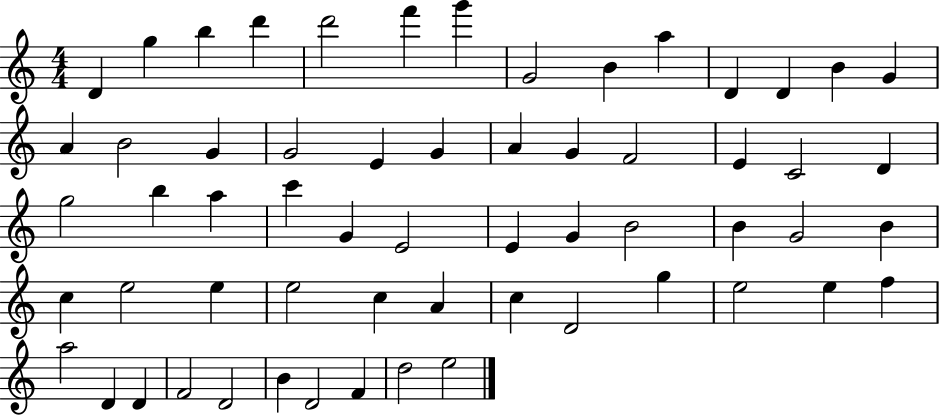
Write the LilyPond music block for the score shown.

{
  \clef treble
  \numericTimeSignature
  \time 4/4
  \key c \major
  d'4 g''4 b''4 d'''4 | d'''2 f'''4 g'''4 | g'2 b'4 a''4 | d'4 d'4 b'4 g'4 | \break a'4 b'2 g'4 | g'2 e'4 g'4 | a'4 g'4 f'2 | e'4 c'2 d'4 | \break g''2 b''4 a''4 | c'''4 g'4 e'2 | e'4 g'4 b'2 | b'4 g'2 b'4 | \break c''4 e''2 e''4 | e''2 c''4 a'4 | c''4 d'2 g''4 | e''2 e''4 f''4 | \break a''2 d'4 d'4 | f'2 d'2 | b'4 d'2 f'4 | d''2 e''2 | \break \bar "|."
}